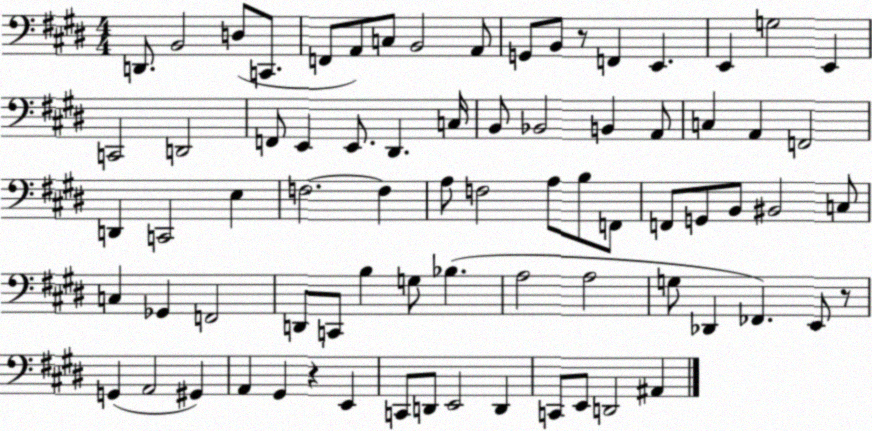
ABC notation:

X:1
T:
M:4/4
L:1/8
K:E clef=bass
=D,,3/2 B,,4 (=D, =C,,3/2 | =F,, A,,) =C, B,,4 A,, | =G,, B,, z =F,,2 E,,3 | E,,2 =G,4 E,,2 |
=C,,4 =D,,4 | =F,, E,,2 E,,3/2 D,,3 =C,/2 | B,, _B,,4 =B,,2 A,, | =C,2 A,,2 =F,,4 |
=D,,2 =C,,4 E,2 | =F,6- =F,2 | A, =F,4 A, B, =F,, | =F,, =G,, B,, ^B,,4 =C, |
=C,2 _G,,2 =F,,4 | =D,, =C,, B,2 =G, (_B,3 | A,4 A,4 | =G, _D,,2 _F,,3) E,, z |
(=G,,2 A,,4 ^G,,2) | A,,2 G,,2 z2 E,,2 | =C,, =D,, E,,4 =D,,2 | =C,, E,, =D,,4 ^A,,2 |]